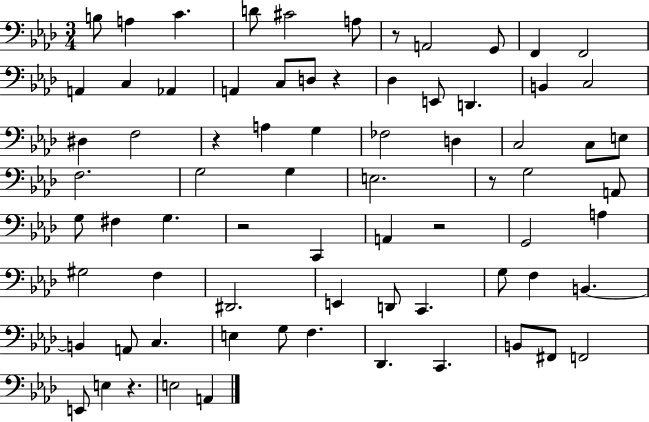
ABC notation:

X:1
T:
M:3/4
L:1/8
K:Ab clef=bass
=B, =A,2 C3 | =D ^C4 =A, | z =A,,4 G,, | F,,2 F,,4 |
=A,,2 C,2 _A,,2 | =A,,2 C, =D, z2 | D,2 =E,, =D,,3 | =B,,2 C,4 |
^D,2 F,4 | z2 =A,2 G,2 | _F,4 =D,2 | C,4 C, =E, |
F,6 | G,4 G,2 | =E,6 | z G,4 =A,, |
G, ^F,2 G,3 | z4 C,,2 | =A,,2 z4 | G,,4 =A,2 |
^G,4 F,2 | ^D,,6 | =E,,2 =D,, C,,3 | G, F,2 =B,,3- |
=B,,2 =A,, C,3 | =E,2 G, F,3 | D,,3 C,,3 | =B,, ^F,, =F,,4 |
=E,, =E,2 z3 | =E,4 =A,,2 |]